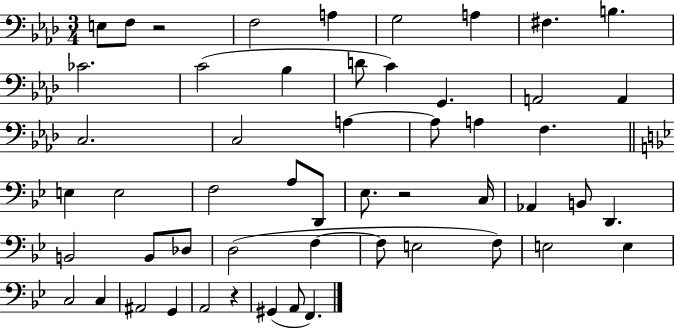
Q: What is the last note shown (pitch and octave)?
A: F2